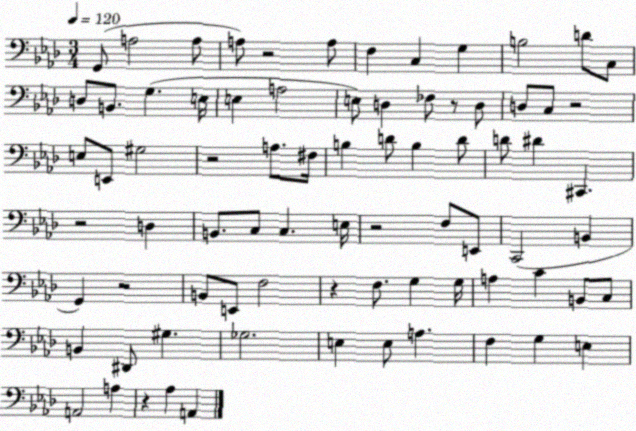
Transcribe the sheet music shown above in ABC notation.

X:1
T:
M:3/4
L:1/8
Q:1/4=120
K:Ab clef=bass
(G,, =A,4 =A, | =A,) z4 =A, | F,2 C,2 G,2 | =B,4 =D C, |
=D, =B,,3/2 (G,3 =E,/2 | =E,2 =A,4 | =E,) =D,2 _F, z =D, | =D, C, z4 |
=E, =E,, ^G,4 | z4 =A,3/2 ^F,/2 | =B,2 =D =B,2 =D | =D ^D2 ^C,,3 |
z4 =D,2 | =B,,3/2 C, C,3 =E,/2 | z4 F, =E,, | (C,,4 =B,,2 |
G,,2) z4 | =B,, =E,, F,4 | z2 F,3/2 G,2 G,/2 | =A,2 C2 =B,, C, |
=B,,2 ^D,, ^G,3 | _G,6 | =E,2 =E, =A,3 | F,2 G,2 =E,2 |
=A,,4 =A,2 | z2 A,2 =A,,2 |]